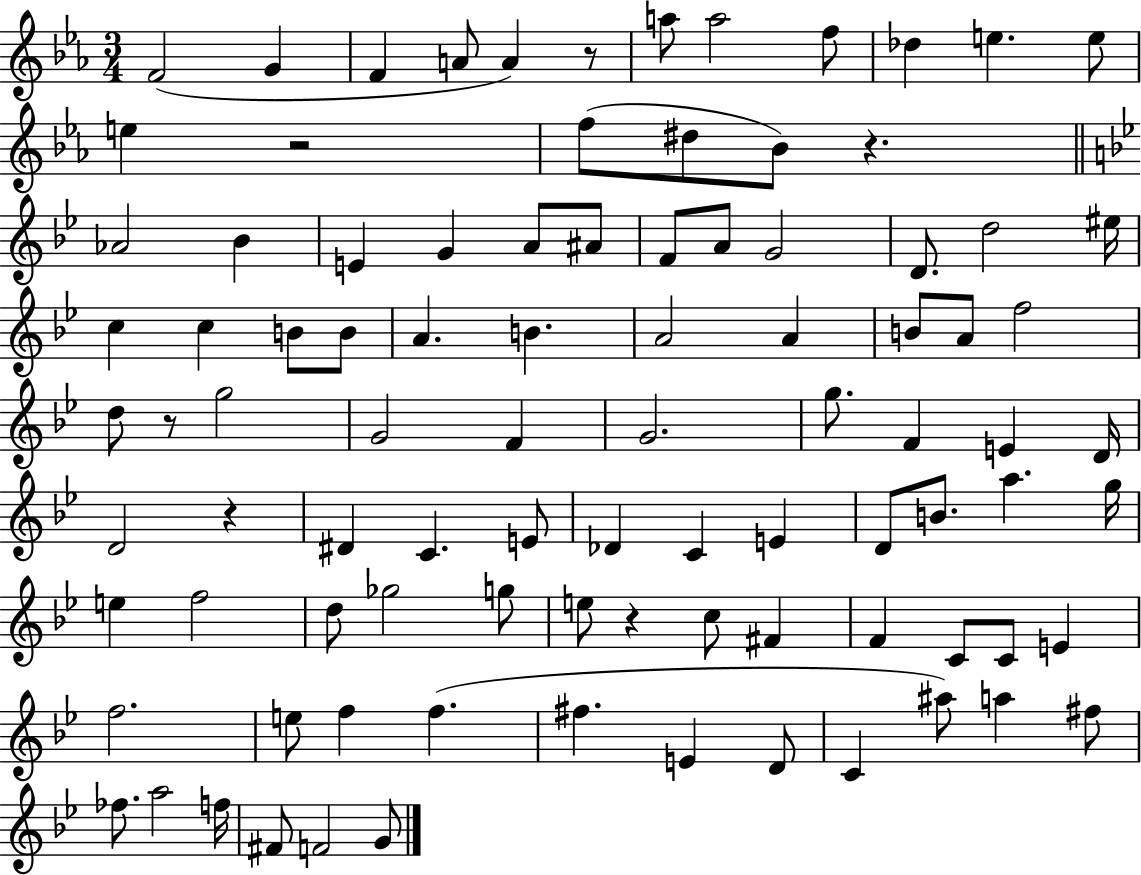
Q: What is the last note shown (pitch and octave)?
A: G4